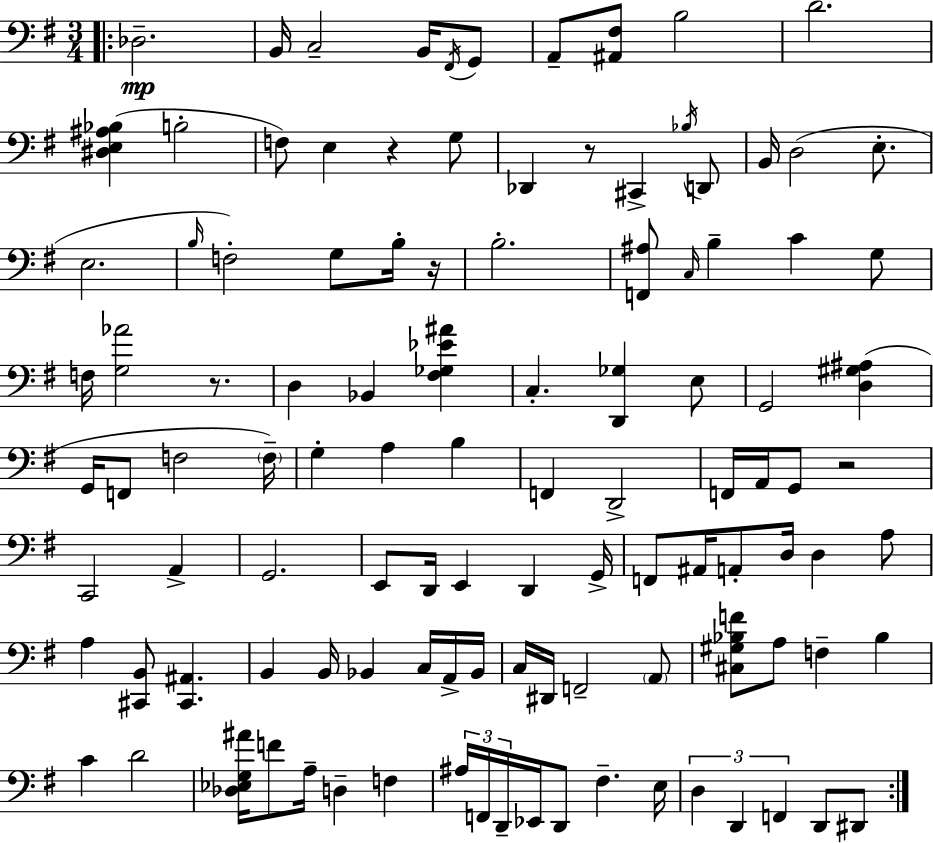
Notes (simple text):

Db3/h. B2/s C3/h B2/s {F#2/s} G2/e A2/e [A#2,F#3]/e B3/h D4/h. [D#3,E3,A#3,Bb3]/q B3/h F3/e E3/q R/q G3/e Db2/q R/e C#2/q {Bb3/s} D2/e B2/s D3/h E3/e. E3/h. {B3/s} F3/h G3/e B3/s R/s B3/h. [F2,A#3]/e {C3/s} B3/q C4/q G3/e F3/s [G3,Ab4]/h R/e. D3/q Bb2/q [F#3,Gb3,Eb4,A#4]/q C3/q. [D2,Gb3]/q E3/e G2/h [D3,G#3,A#3]/q G2/s F2/e F3/h F3/s G3/q A3/q B3/q F2/q D2/h F2/s A2/s G2/e R/h C2/h A2/q G2/h. E2/e D2/s E2/q D2/q G2/s F2/e A#2/s A2/e D3/s D3/q A3/e A3/q [C#2,B2]/e [C#2,A#2]/q. B2/q B2/s Bb2/q C3/s A2/s Bb2/s C3/s D#2/s F2/h A2/e [C#3,G#3,Bb3,F4]/e A3/e F3/q Bb3/q C4/q D4/h [Db3,Eb3,G3,A#4]/s F4/e A3/s D3/q F3/q 3(A#3/s F2/s D2/s) Eb2/s D2/e F#3/q. E3/s 3(D3/q D2/q F2/q) D2/e D#2/e